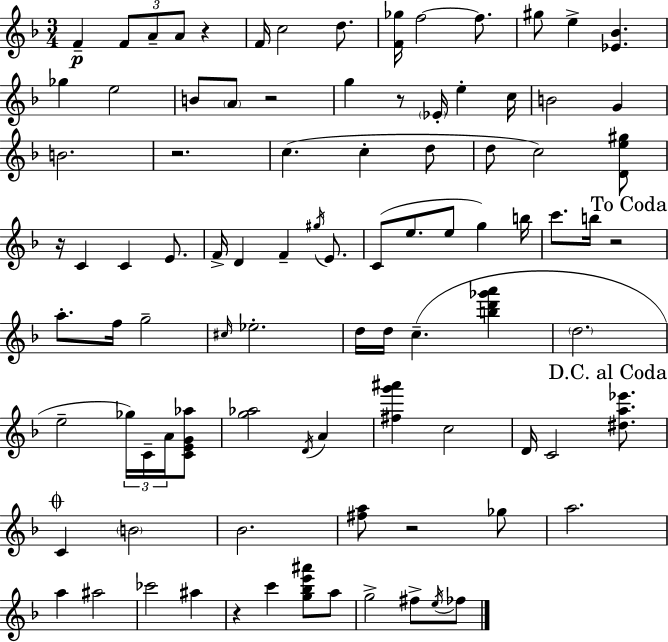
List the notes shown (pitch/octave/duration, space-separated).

F4/q 3(F4/e A4/e A4/e) R/q F4/s C5/h D5/e. [F4,Gb5]/s F5/h F5/e. G#5/e E5/q [Eb4,Bb4]/q. Gb5/q E5/h B4/e A4/e R/h G5/q R/e Eb4/s E5/q C5/s B4/h G4/q B4/h. R/h. C5/q. C5/q D5/e D5/e C5/h [D4,E5,G#5]/e R/s C4/q C4/q E4/e. F4/s D4/q F4/q {G#5/s} E4/e. C4/e E5/e. E5/e G5/q B5/s C6/e. B5/s R/h A5/e. F5/s G5/h {C#5/s} Eb5/h. D5/s D5/s C5/q. [B5,D6,Gb6,A6]/q D5/h. E5/h 3(Gb5/s C4/s A4/s) [C4,E4,G4,Ab5]/e [G5,Ab5]/h {D4/s} A4/q [F#5,G6,A#6]/q C5/h D4/s C4/h [D#5,A5,Eb6]/e. C4/q B4/h Bb4/h. [F#5,A5]/e R/h Gb5/e A5/h. A5/q A#5/h Cb6/h A#5/q R/q C6/q [G5,Bb5,E6,A#6]/e A5/e G5/h F#5/e {E5/s} Fb5/e